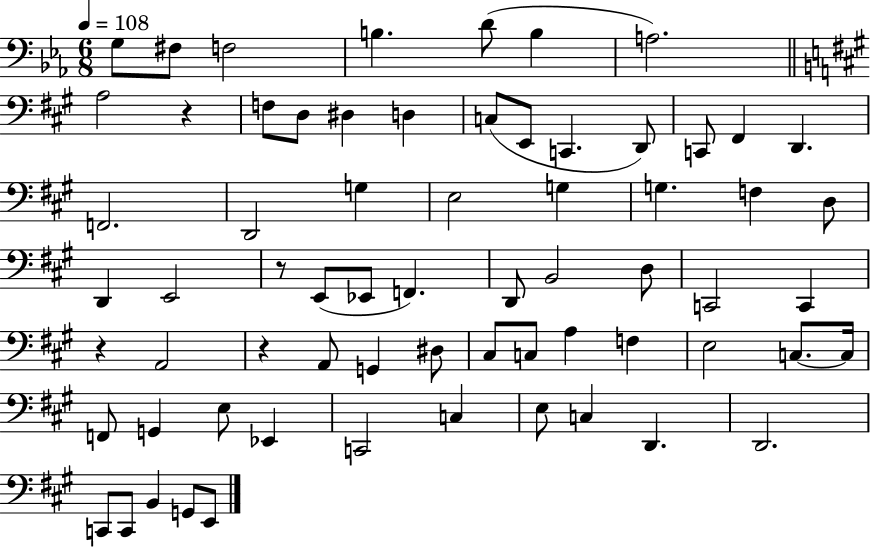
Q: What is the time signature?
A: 6/8